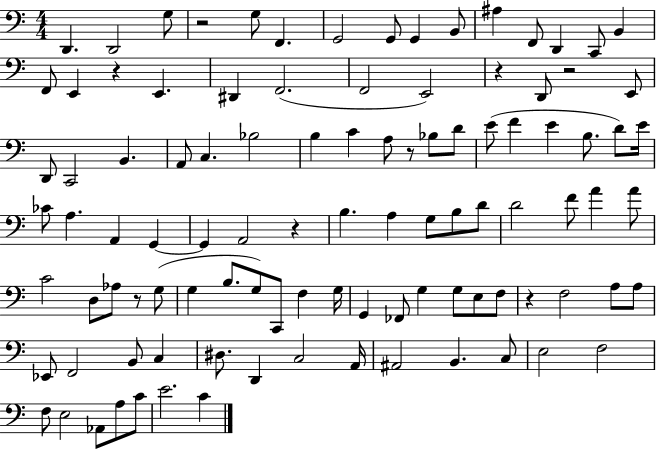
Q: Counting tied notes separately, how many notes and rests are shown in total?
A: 102